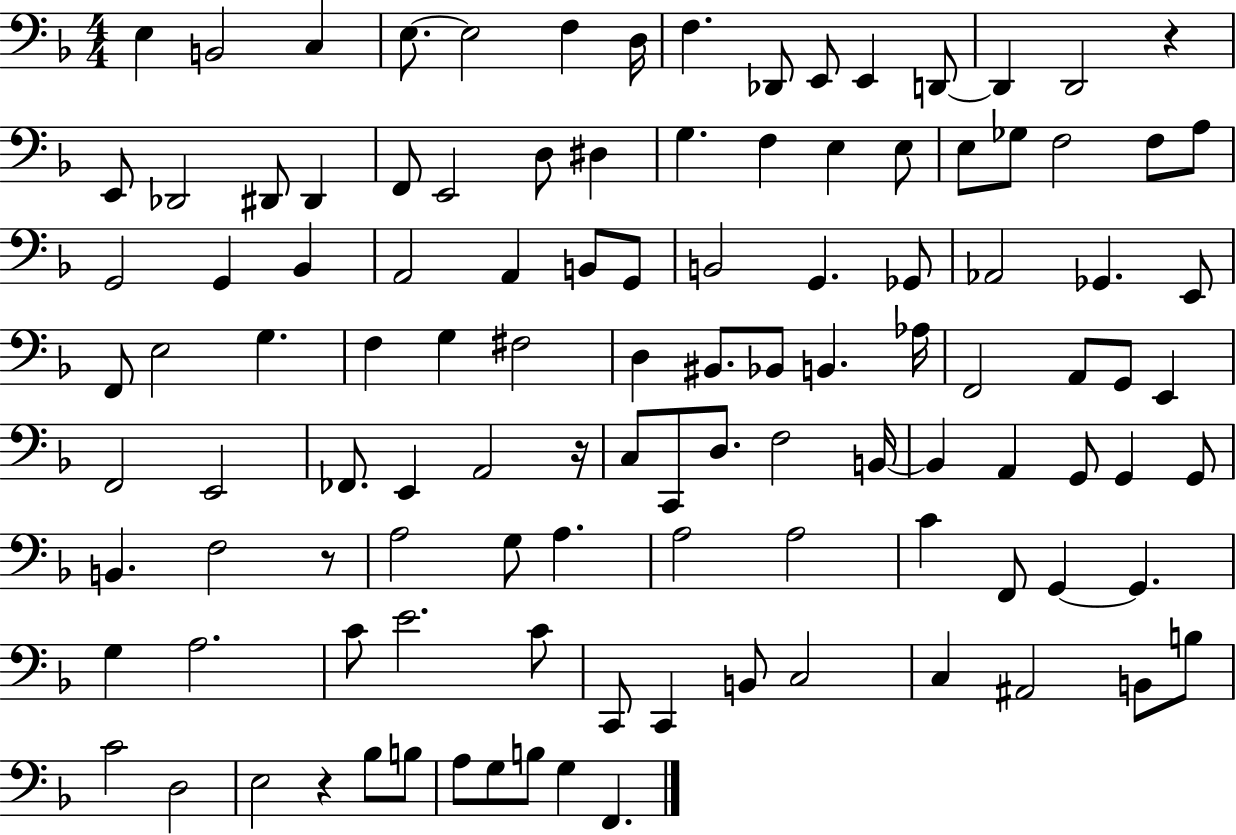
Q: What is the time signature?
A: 4/4